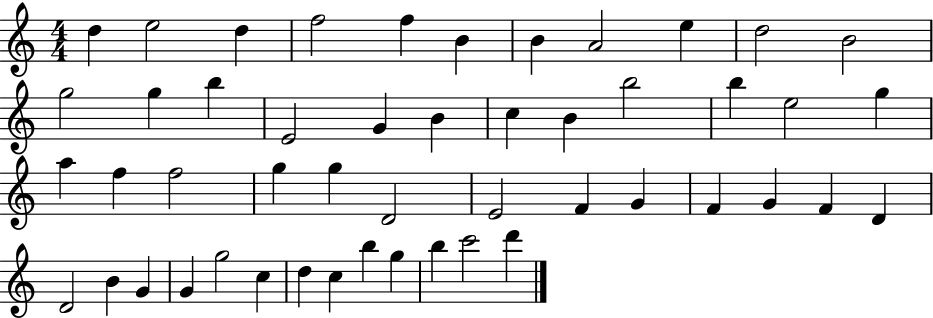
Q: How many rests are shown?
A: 0